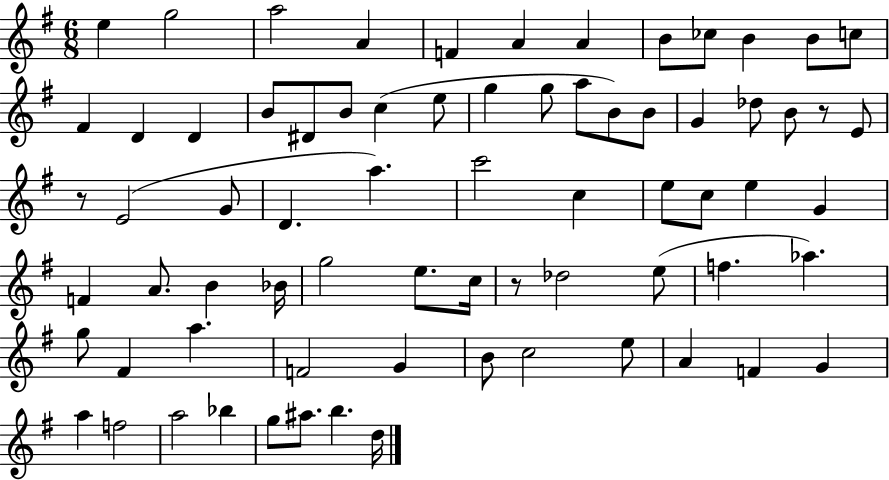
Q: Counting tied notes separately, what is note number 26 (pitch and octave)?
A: G4